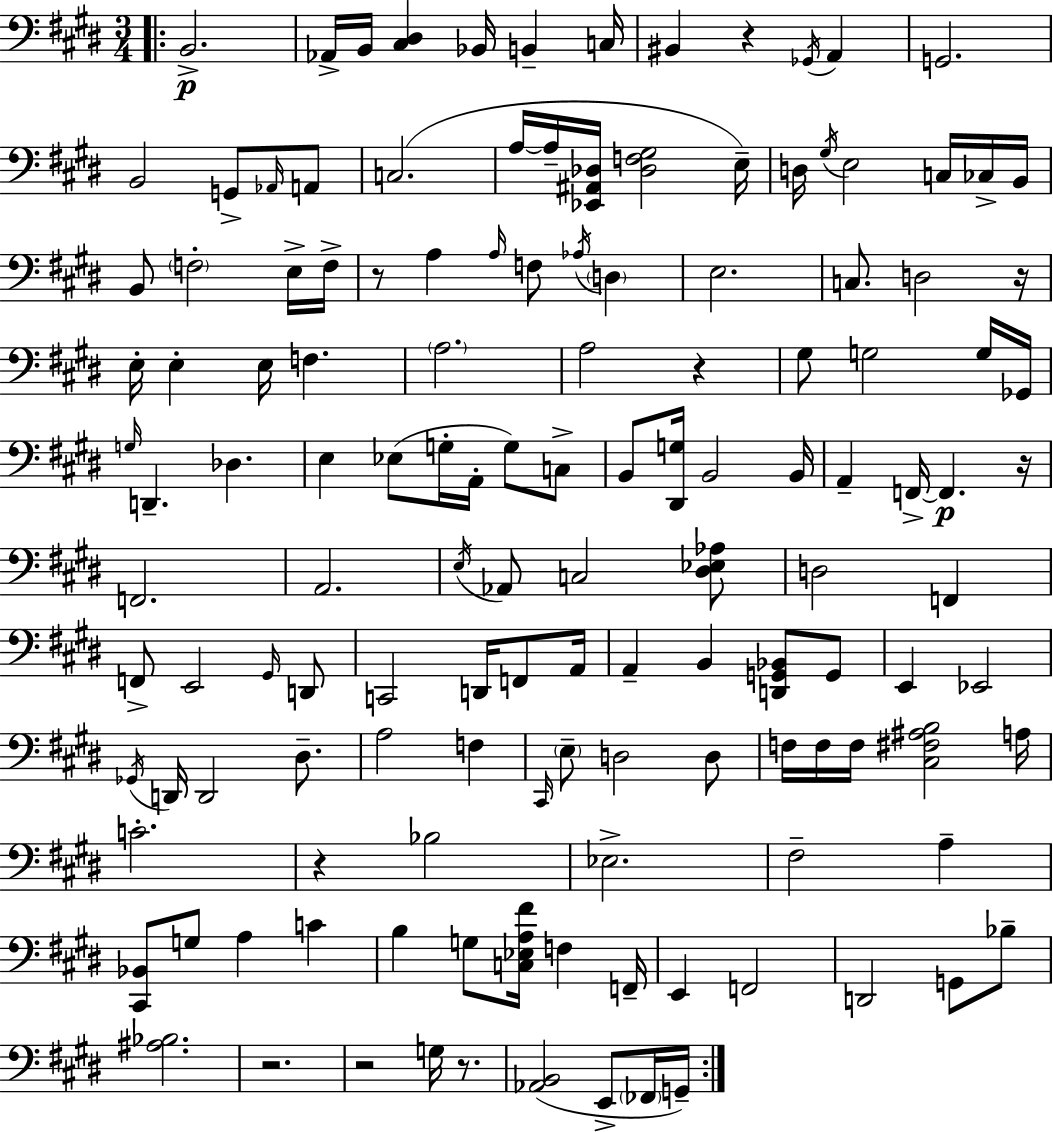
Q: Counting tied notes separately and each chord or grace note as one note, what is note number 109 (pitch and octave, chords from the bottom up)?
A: G3